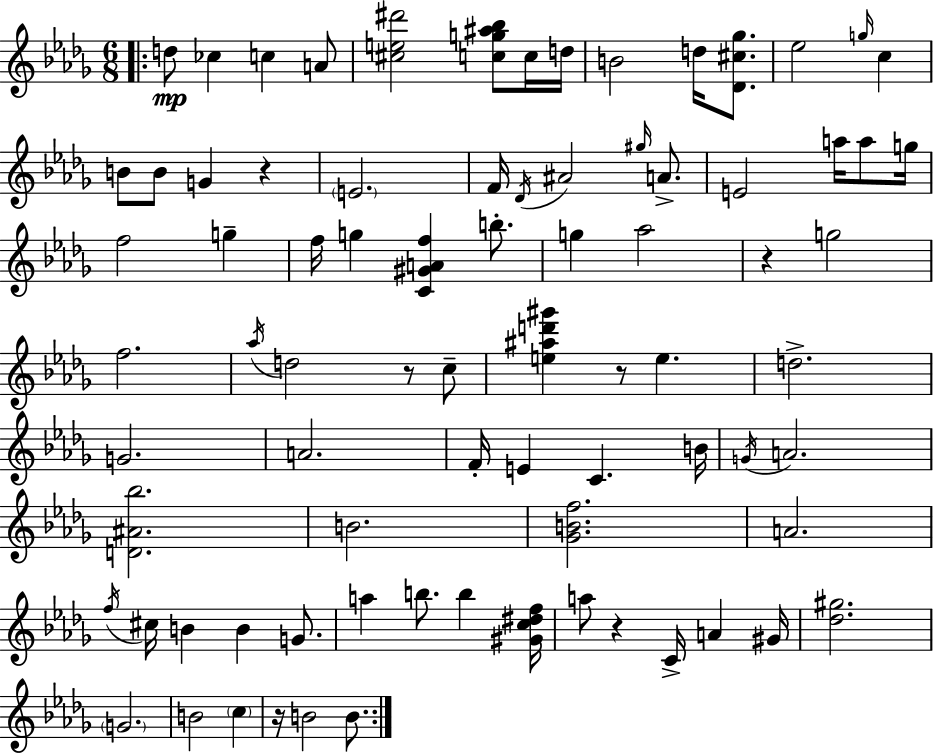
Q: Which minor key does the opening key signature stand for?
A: Bb minor